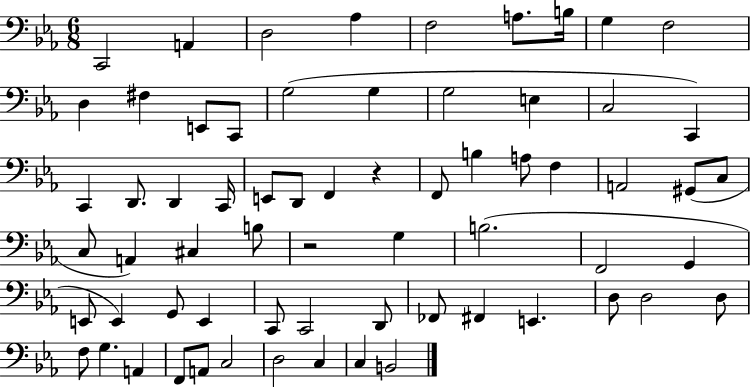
X:1
T:
M:6/8
L:1/8
K:Eb clef=bass
C,,4 =A,,2 | D,4 A,2 | F,4 =A,3/2 =B,/2 | G,2 F,4 |
D,2 ^F,2 =E,, C,, | (G,4 G,2 | G,4 =E,2 | C,4 C,,2) |
C,,2 D,,3/2 D,,2 C,,/2 | =E,, D,, F,,2 z2 | F,, =B,2 =A, F,2 | =A,,4 (^G,, C, |
C, =A,,2) ^C,2 =B, | z4 G,2 | (=B,6 | F,,4 G,,2 |
=E,, =E,,2) G,, =E,,2 | C,, C,,4 D,, | _F,, ^F,,2 =E,,3 | D, D,4 D, |
F, G,3 =A,,2 | F,, =A,, C,4 | D,4 C,2 | C,2 =B,,4 |]